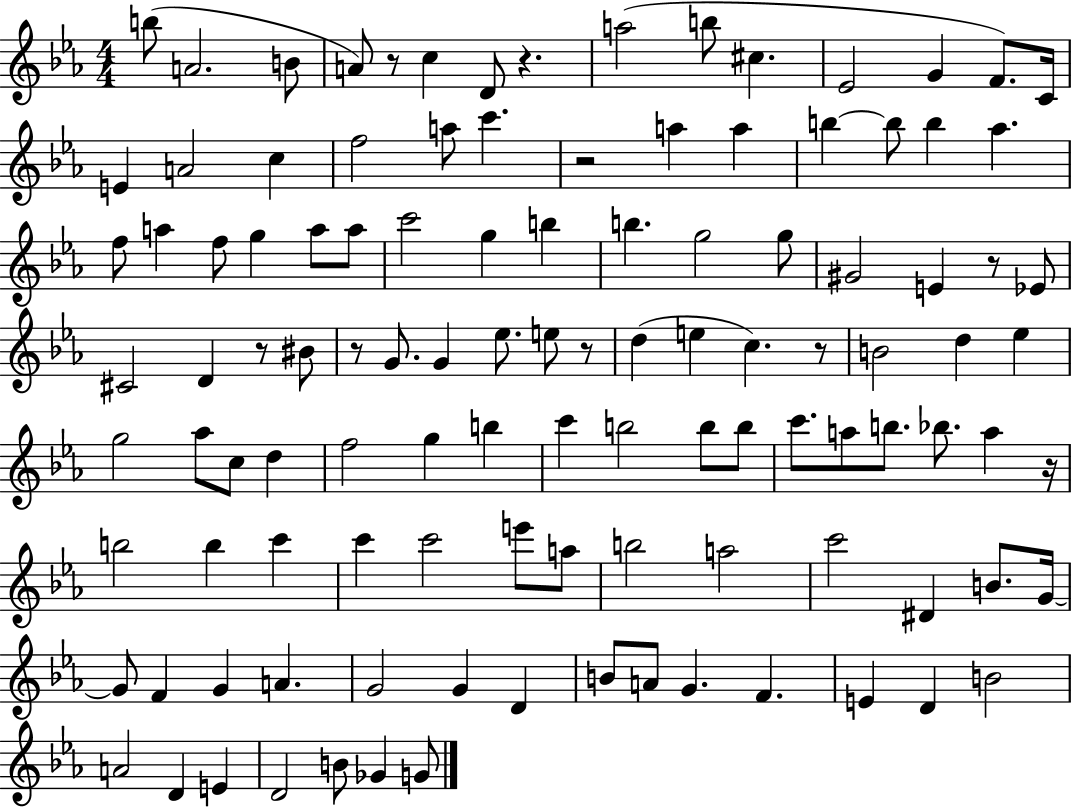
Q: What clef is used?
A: treble